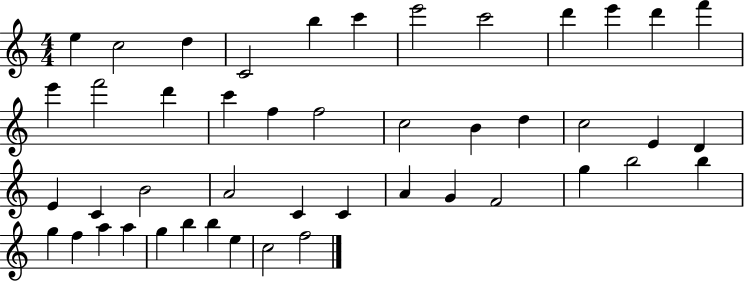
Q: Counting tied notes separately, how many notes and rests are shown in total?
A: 46